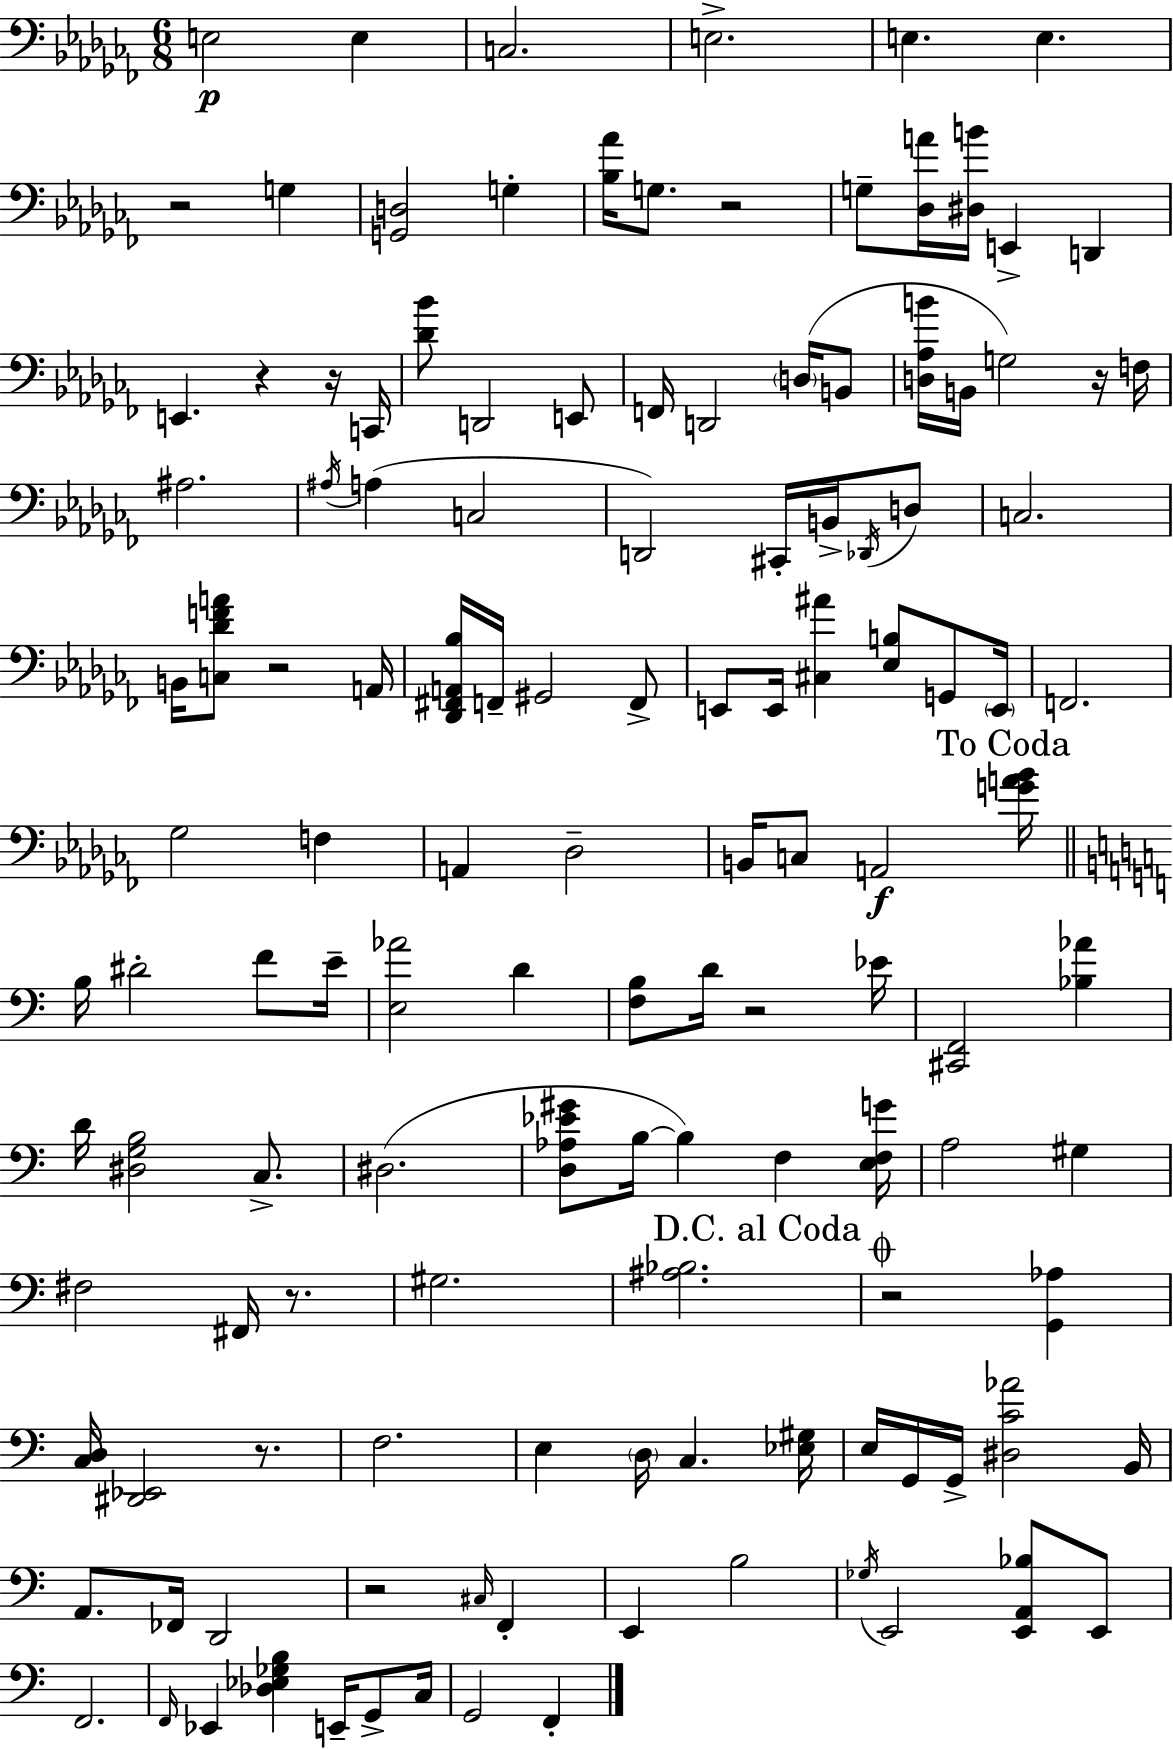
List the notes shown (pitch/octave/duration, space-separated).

E3/h E3/q C3/h. E3/h. E3/q. E3/q. R/h G3/q [G2,D3]/h G3/q [Bb3,Ab4]/s G3/e. R/h G3/e [Db3,A4]/s [D#3,B4]/s E2/q D2/q E2/q. R/q R/s C2/s [Db4,Bb4]/e D2/h E2/e F2/s D2/h D3/s B2/e [D3,Ab3,B4]/s B2/s G3/h R/s F3/s A#3/h. {A#3/s} A3/q C3/h D2/h C#2/s B2/s {Db2/s} D3/e C3/h. B2/s [C3,Db4,F4,A4]/e R/h A2/s [Db2,F#2,A2,Bb3]/s F2/s G#2/h F2/e E2/e E2/s [C#3,A#4]/q [Eb3,B3]/e G2/e E2/s F2/h. Gb3/h F3/q A2/q Db3/h B2/s C3/e A2/h [G4,A4,Bb4]/s B3/s D#4/h F4/e E4/s [E3,Ab4]/h D4/q [F3,B3]/e D4/s R/h Eb4/s [C#2,F2]/h [Bb3,Ab4]/q D4/s [D#3,G3,B3]/h C3/e. D#3/h. [D3,Ab3,Eb4,G#4]/e B3/s B3/q F3/q [E3,F3,G4]/s A3/h G#3/q F#3/h F#2/s R/e. G#3/h. [A#3,Bb3]/h. R/h [G2,Ab3]/q [C3,D3]/s [D#2,Eb2]/h R/e. F3/h. E3/q D3/s C3/q. [Eb3,G#3]/s E3/s G2/s G2/s [D#3,C4,Ab4]/h B2/s A2/e. Fb2/s D2/h R/h {C#3/s} F2/q E2/q B3/h {Gb3/s} E2/h [E2,A2,Bb3]/e E2/e F2/h. {F2/s} Eb2/q [Db3,Eb3,Gb3,B3]/q E2/s G2/e C3/s G2/h F2/q